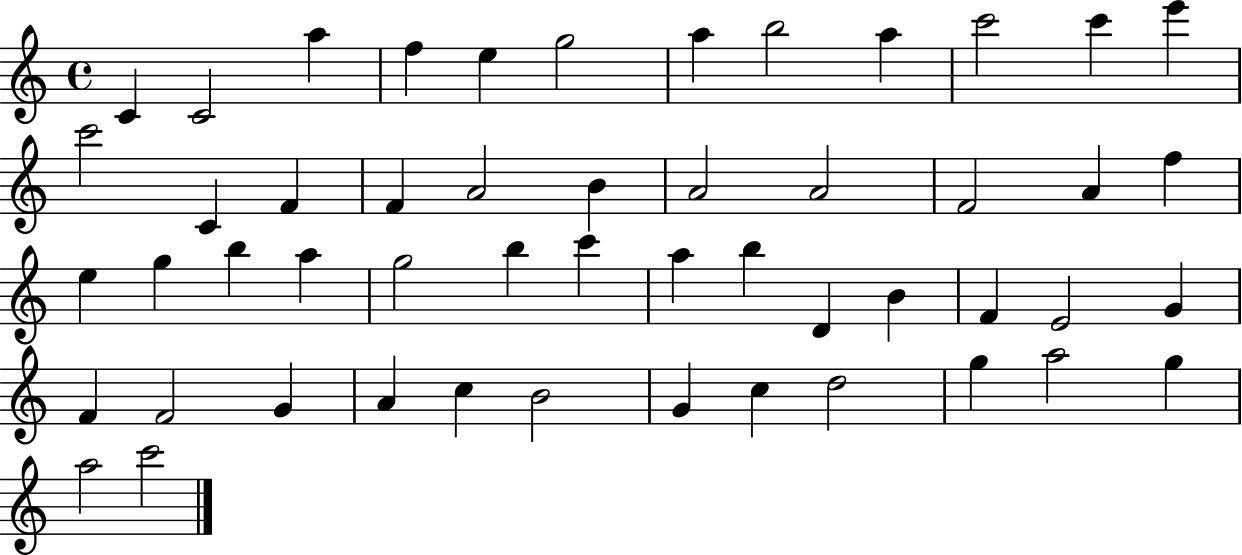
{
  \clef treble
  \time 4/4
  \defaultTimeSignature
  \key c \major
  c'4 c'2 a''4 | f''4 e''4 g''2 | a''4 b''2 a''4 | c'''2 c'''4 e'''4 | \break c'''2 c'4 f'4 | f'4 a'2 b'4 | a'2 a'2 | f'2 a'4 f''4 | \break e''4 g''4 b''4 a''4 | g''2 b''4 c'''4 | a''4 b''4 d'4 b'4 | f'4 e'2 g'4 | \break f'4 f'2 g'4 | a'4 c''4 b'2 | g'4 c''4 d''2 | g''4 a''2 g''4 | \break a''2 c'''2 | \bar "|."
}